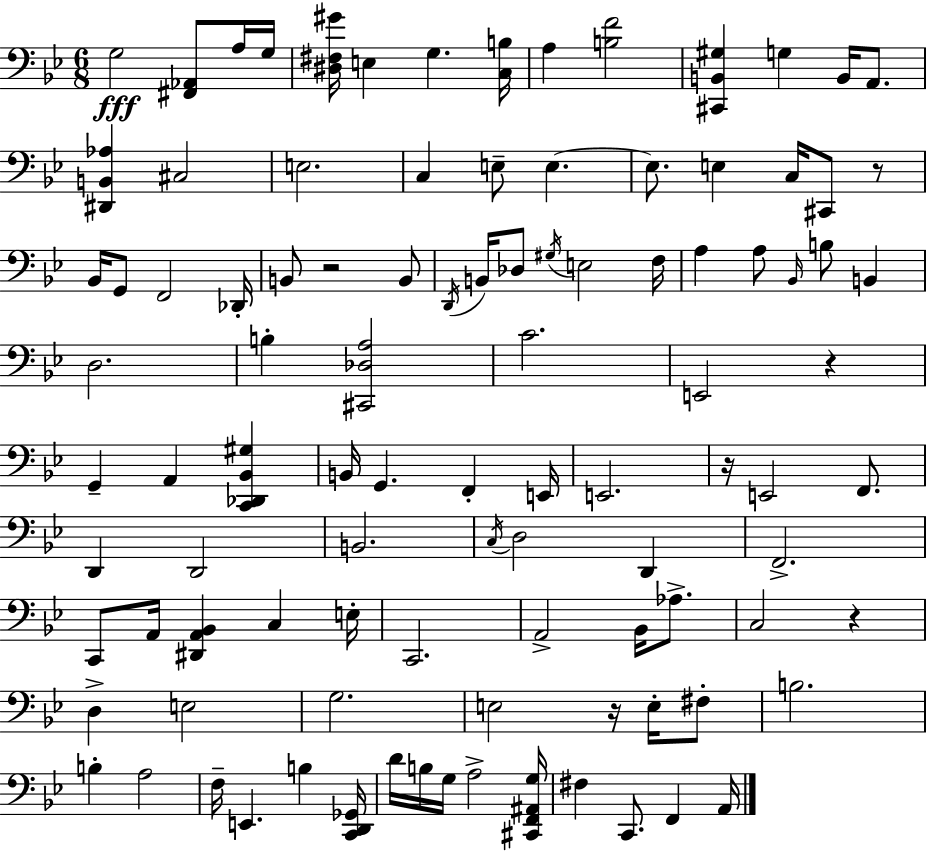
G3/h [F#2,Ab2]/e A3/s G3/s [D#3,F#3,G#4]/s E3/q G3/q. [C3,B3]/s A3/q [B3,F4]/h [C#2,B2,G#3]/q G3/q B2/s A2/e. [D#2,B2,Ab3]/q C#3/h E3/h. C3/q E3/e E3/q. E3/e. E3/q C3/s C#2/e R/e Bb2/s G2/e F2/h Db2/s B2/e R/h B2/e {D2/s} B2/s Db3/e {G#3/s} E3/h F3/s A3/q A3/e {Bb2/s} B3/e B2/q D3/h. B3/q [C#2,Db3,A3]/h C4/h. E2/h R/q G2/q A2/q [C2,Db2,Bb2,G#3]/q B2/s G2/q. F2/q E2/s E2/h. R/s E2/h F2/e. D2/q D2/h B2/h. {C3/s} D3/h D2/q F2/h. C2/e A2/s [D#2,A2,Bb2]/q C3/q E3/s C2/h. A2/h Bb2/s Ab3/e. C3/h R/q D3/q E3/h G3/h. E3/h R/s E3/s F#3/e B3/h. B3/q A3/h F3/s E2/q. B3/q [C2,D2,Gb2]/s D4/s B3/s G3/s A3/h [C#2,F2,A#2,G3]/s F#3/q C2/e. F2/q A2/s